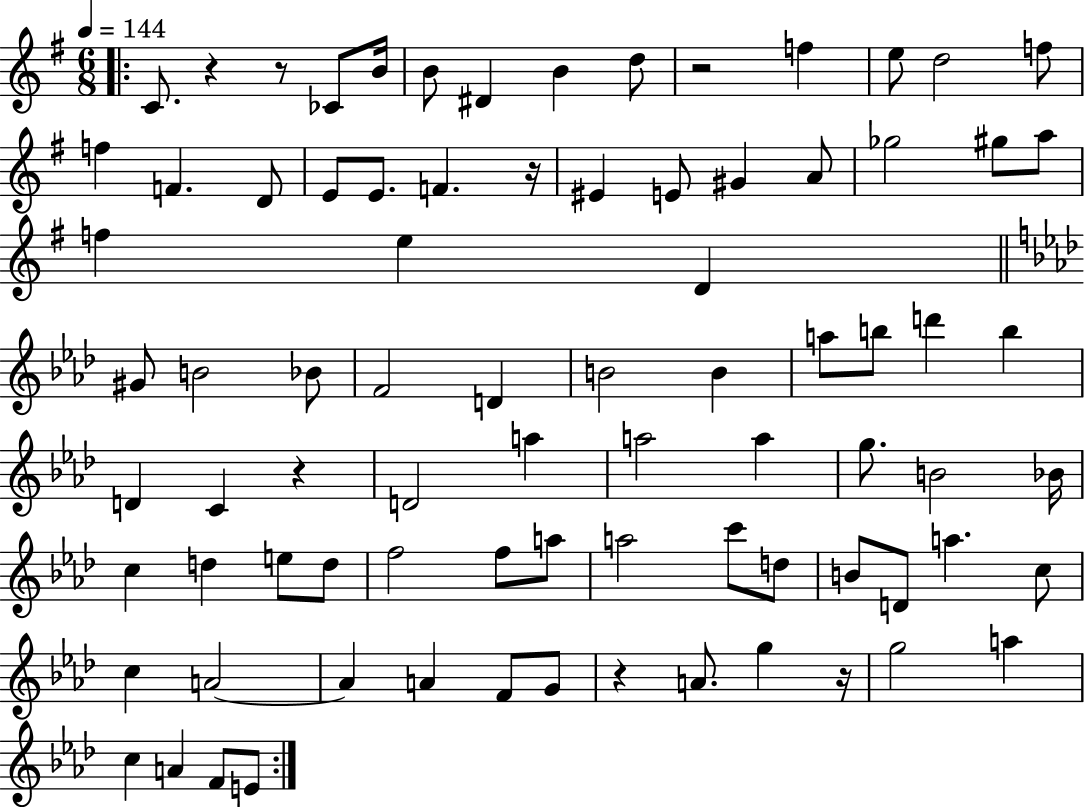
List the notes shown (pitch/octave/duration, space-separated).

C4/e. R/q R/e Cb4/e B4/s B4/e D#4/q B4/q D5/e R/h F5/q E5/e D5/h F5/e F5/q F4/q. D4/e E4/e E4/e. F4/q. R/s E#4/q E4/e G#4/q A4/e Gb5/h G#5/e A5/e F5/q E5/q D4/q G#4/e B4/h Bb4/e F4/h D4/q B4/h B4/q A5/e B5/e D6/q B5/q D4/q C4/q R/q D4/h A5/q A5/h A5/q G5/e. B4/h Bb4/s C5/q D5/q E5/e D5/e F5/h F5/e A5/e A5/h C6/e D5/e B4/e D4/e A5/q. C5/e C5/q A4/h A4/q A4/q F4/e G4/e R/q A4/e. G5/q R/s G5/h A5/q C5/q A4/q F4/e E4/e